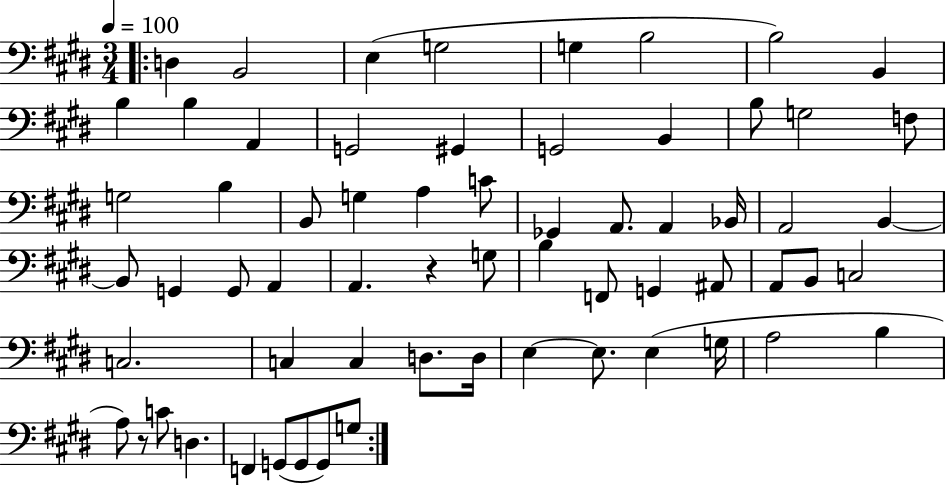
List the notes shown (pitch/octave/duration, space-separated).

D3/q B2/h E3/q G3/h G3/q B3/h B3/h B2/q B3/q B3/q A2/q G2/h G#2/q G2/h B2/q B3/e G3/h F3/e G3/h B3/q B2/e G3/q A3/q C4/e Gb2/q A2/e. A2/q Bb2/s A2/h B2/q B2/e G2/q G2/e A2/q A2/q. R/q G3/e B3/q F2/e G2/q A#2/e A2/e B2/e C3/h C3/h. C3/q C3/q D3/e. D3/s E3/q E3/e. E3/q G3/s A3/h B3/q A3/e R/e C4/e D3/q. F2/q G2/e G2/e G2/e G3/e